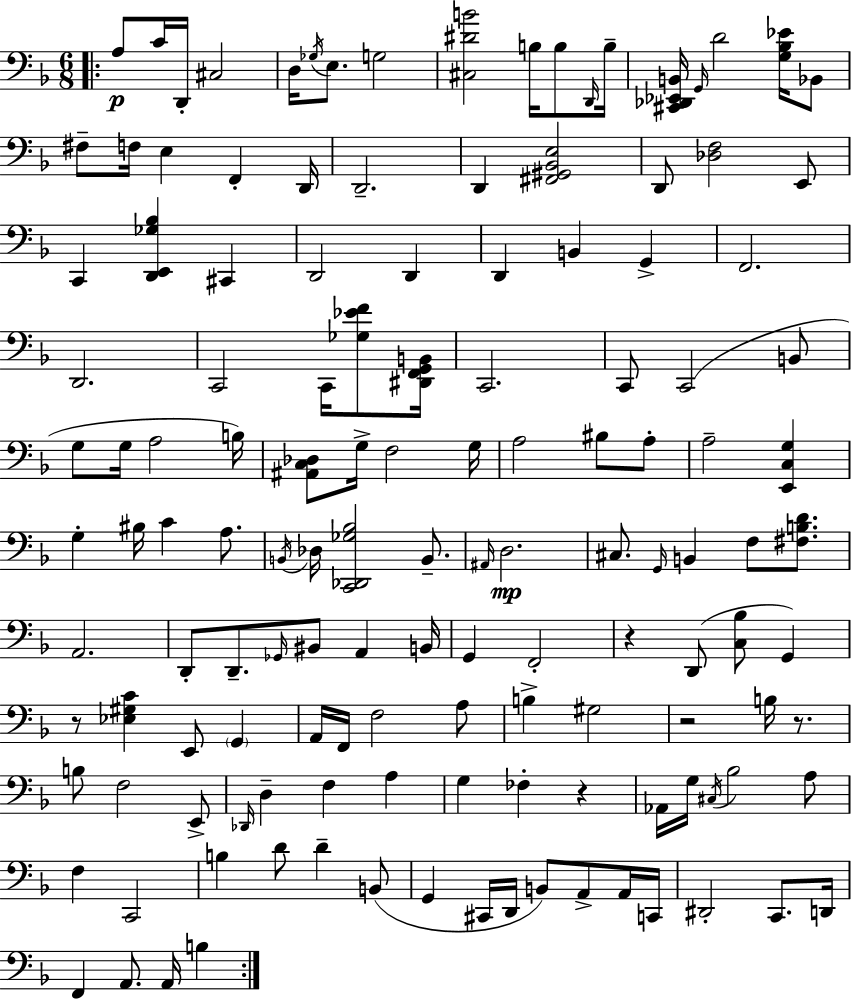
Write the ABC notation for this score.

X:1
T:
M:6/8
L:1/8
K:Dm clef=bass
|: !p!A, C/2 .D,,/2 ^C,4 | D,/2 {/_G,/2} E,3/2 =G,4 | [^C,^D=B]4 =B,/2 =B, {=D,,/2} !tenuto!=B,/2 | [^C,,_D,,_E,,=B,,]/2 {G,,/2} =D4 [G,_B,_E]/2 _B,, |
!tenuto!^F, =F,/2 E,2 .=F,,2 D,,/2 | !tenuto!D,,6 | D,,2 [^F,,^G,,B,,E,]4 | D,, [_D,F,]4 E,, |
C,,2 [D,,E,,_G,B,]2 ^C,,2 | D,,4 D,,2 | D,,2 =B,,2 !accent!G,,2 | F,,6 |
D,,6 | C,,4 C,,/2 [_G,_EF] [^D,,F,,=G,,=B,,]/2 | C,,6 | C,, (C,,4 =B,, |
G, G,/2 A,4 =B,/2) | [^A,,C,_D,] !accent!G,/2 F,4 G,/2 | A,4 ^B, .A, | !tenuto!A,4 [E,,C,G,]2 |
.G,2 ^B,/2 C2 A,3/2 | {/=B,,/2} _D,/2 [C,,_D,,_G,_B,]4 !tenuto!=B,,3/2 | {^A,,/2} !mp!D,6 | ^C,3/2 {G,,/2} =B,,2 F, [^F,=B,D]3/2 |
A,,6 | .D,, !tenuto!D,,3/2 {_G,,/2} ^B,, A,,2 =B,,/2 | G,,2 .F,,4 | z2 (D,, [C,B,] G,,2) |
z [_E,^G,C]2 =E,, =G,,2 | A,,/2 F,,/2 F,4 A, | !accent!=B,2 ^G,4 | z4 =B,/2 z3/2 |
=B, F,4 !accent!E,, | {_D,,/2} !tenuto!=D,2 F,2 A,2 | G,2 ._F,2 z2 | _A,,/2 G,/2 {/^C,/2} B,4 =A, |
F,2 C,,4 | =B,2 D !tenuto!D2 (=B,, | G,,2 ^C,,/2 D,,/2 =B,,) !accent!A,, A,,/2 =C,,/2 | .^D,,4 C,,3/2 =D,,/2 |
F,,2 A,,3/2 A,,/2 =B,2 :|